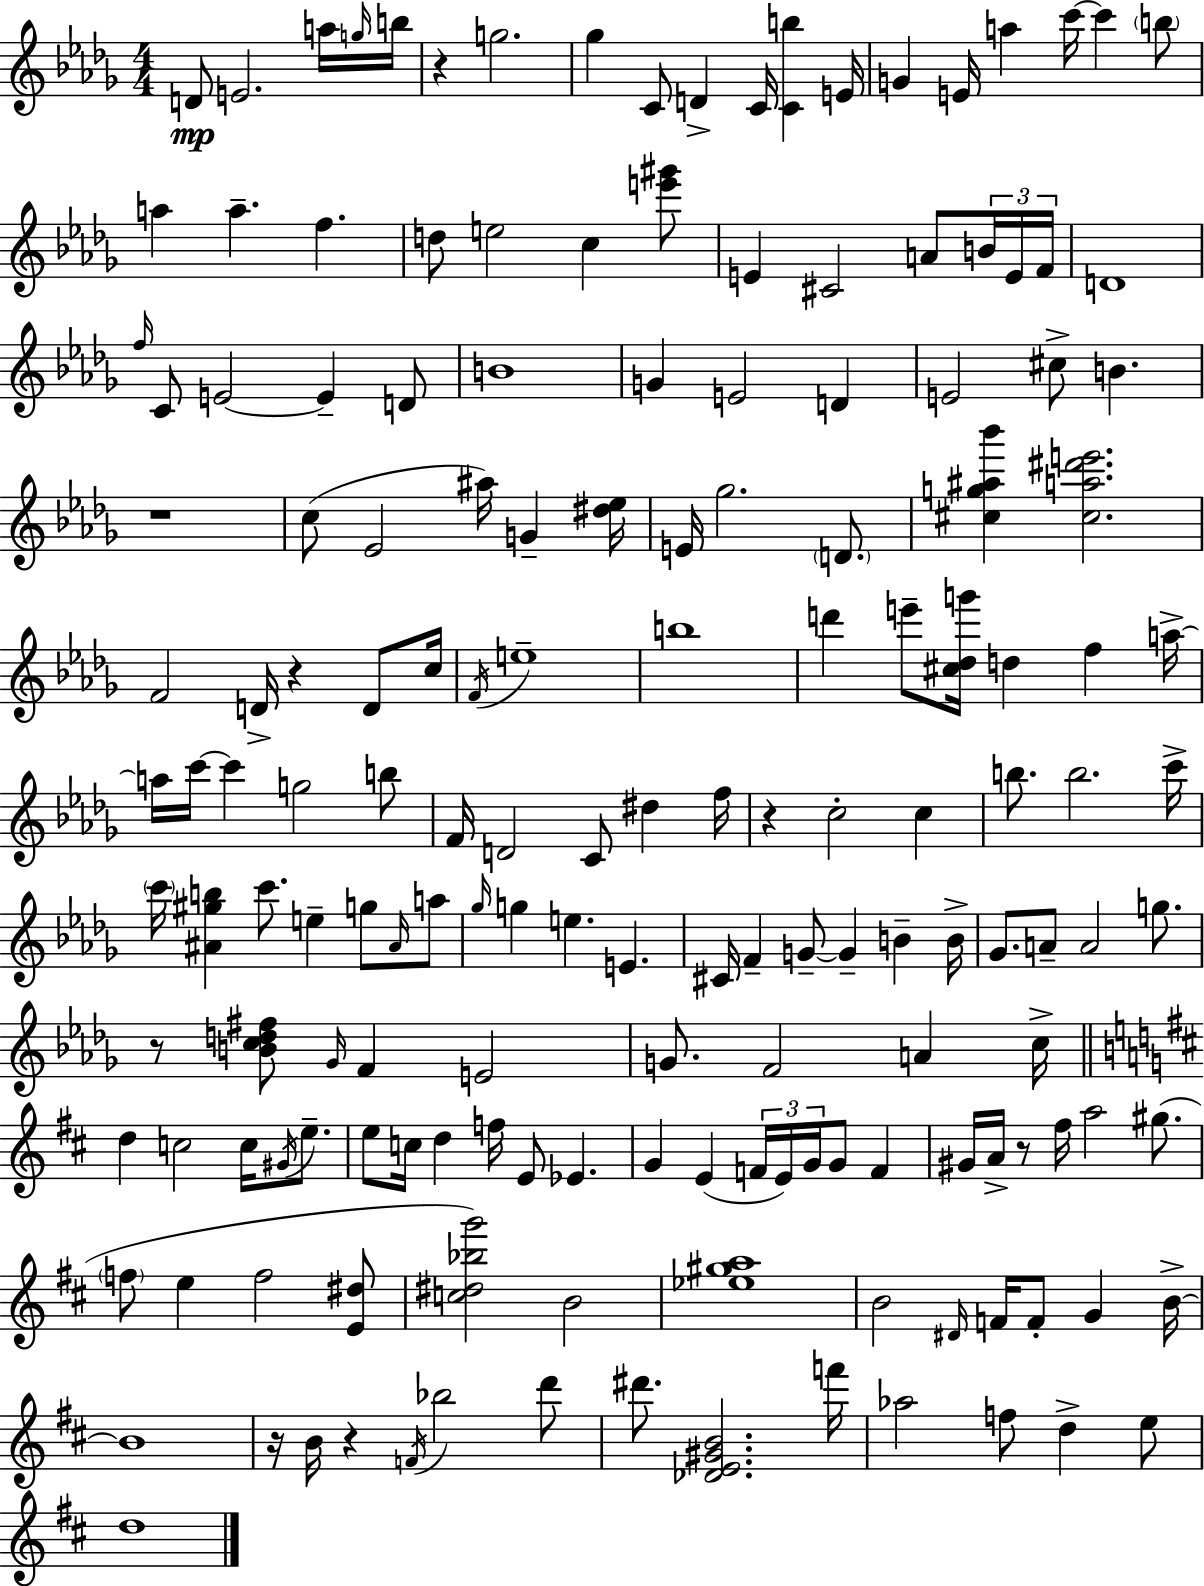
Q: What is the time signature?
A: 4/4